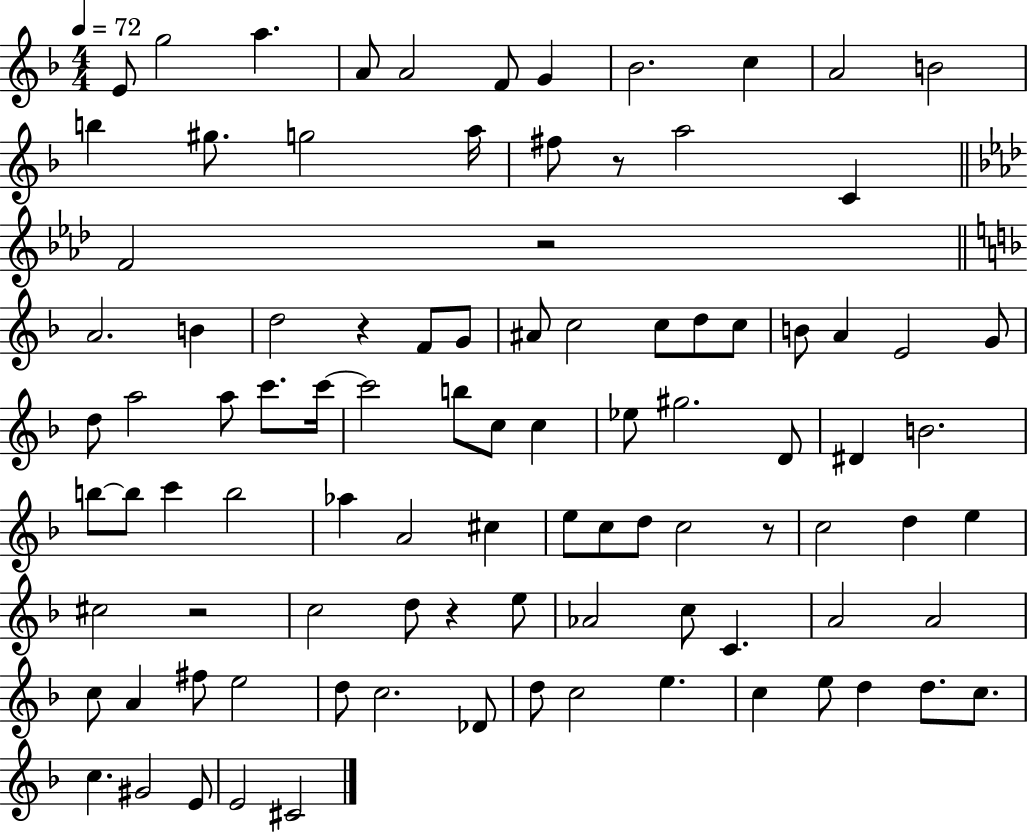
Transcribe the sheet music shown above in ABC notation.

X:1
T:
M:4/4
L:1/8
Q:1/4=72
K:F
E g4 a3 | A A4 F G2 | B6 c2 | A4 =B4 |
=b2 ^g3/2 =g4 a/2 | ^f z a4 C2 ||
K:Ab
F4 z4 ||
K:F
A6 =B2 | d4 z2 F G | ^A c4 c d c | =B A2 E4 G |
d a4 a c'3/2 c'/2- | c'4 =b c c2 | _e ^g6 D | ^D2 =B6 |
=b- =b c'2 =b4 | _a2 =A4 ^c2 | e c d c4 z | c4 d2 e2 |
^c4 z4 | c4 d z2 e | _A4 c C3 | A4 A4 |
c A2 ^f e4 | d c6 _D | d c4 e3 | c2 e d2 d3/2 c3/2 |
c3 ^G4 E | E4 ^C4 |]